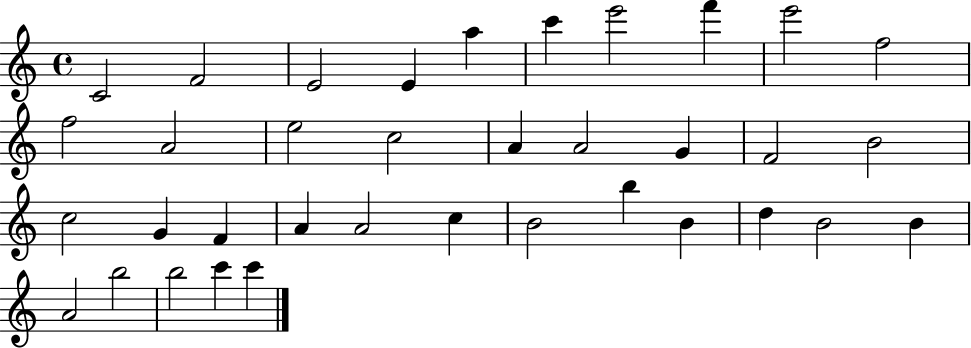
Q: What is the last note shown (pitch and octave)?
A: C6